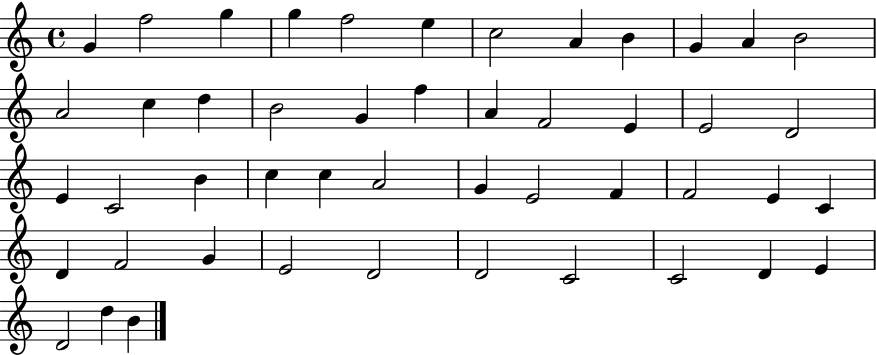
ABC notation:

X:1
T:
M:C
L:1/8
K:C
G2 f4 g2 | g2 f4 e2 | c4 A2 B2 | G2 A2 B4 |
A4 c2 d2 | B4 G2 f2 | A2 F4 E2 | E4 D4 |
E2 C4 B2 | c2 c2 A4 | G2 E4 F2 | F4 E2 C2 |
D2 F4 G2 | E4 D4 | D4 C4 | C4 D2 E2 |
D4 d2 B2 |]